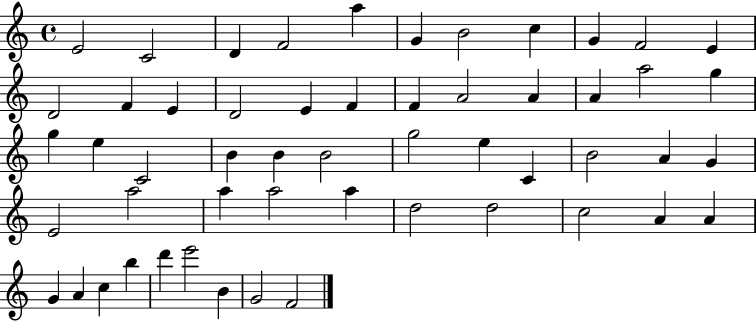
X:1
T:
M:C
L:1/8
K:C
E4 C4 | D2 F4 a2 | G2 B4 c2 | G2 F4 E2 |
D4 F2 E2 | D4 E2 F2 | F2 A4 A2 | A2 a4 g2 |
g2 e2 C4 | B2 B2 B4 | g4 e2 C2 | B4 A2 G2 |
E4 a4 | a2 a4 a2 | d4 d4 | c4 A2 A2 |
G2 A2 c2 b2 | d'2 e'4 B2 | G4 F4 |]